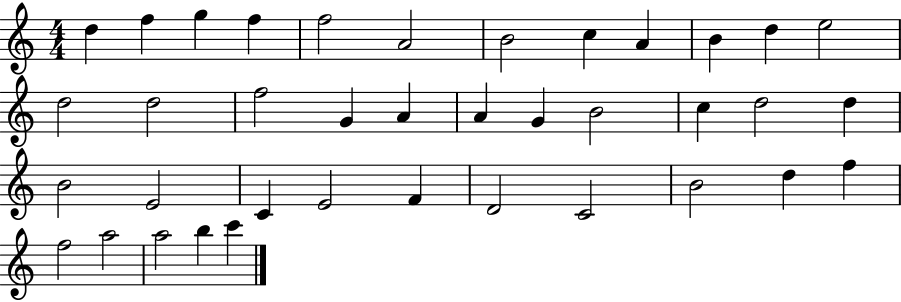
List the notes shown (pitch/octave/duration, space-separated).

D5/q F5/q G5/q F5/q F5/h A4/h B4/h C5/q A4/q B4/q D5/q E5/h D5/h D5/h F5/h G4/q A4/q A4/q G4/q B4/h C5/q D5/h D5/q B4/h E4/h C4/q E4/h F4/q D4/h C4/h B4/h D5/q F5/q F5/h A5/h A5/h B5/q C6/q